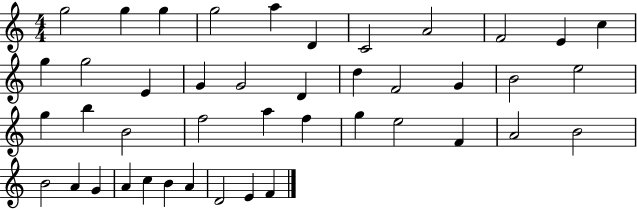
{
  \clef treble
  \numericTimeSignature
  \time 4/4
  \key c \major
  g''2 g''4 g''4 | g''2 a''4 d'4 | c'2 a'2 | f'2 e'4 c''4 | \break g''4 g''2 e'4 | g'4 g'2 d'4 | d''4 f'2 g'4 | b'2 e''2 | \break g''4 b''4 b'2 | f''2 a''4 f''4 | g''4 e''2 f'4 | a'2 b'2 | \break b'2 a'4 g'4 | a'4 c''4 b'4 a'4 | d'2 e'4 f'4 | \bar "|."
}